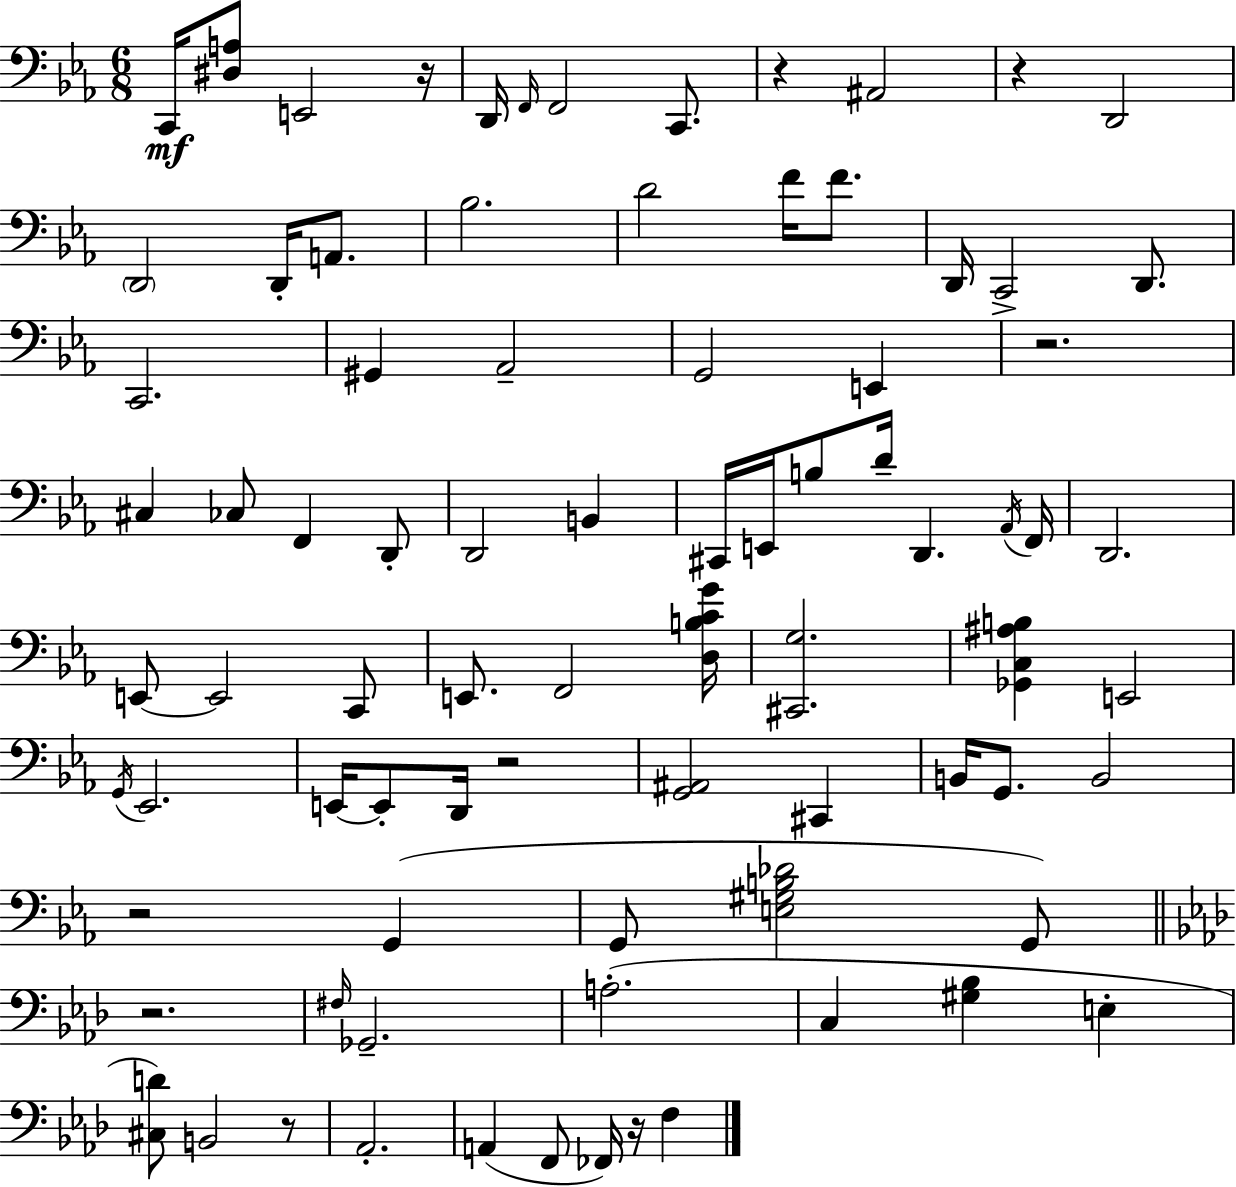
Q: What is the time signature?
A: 6/8